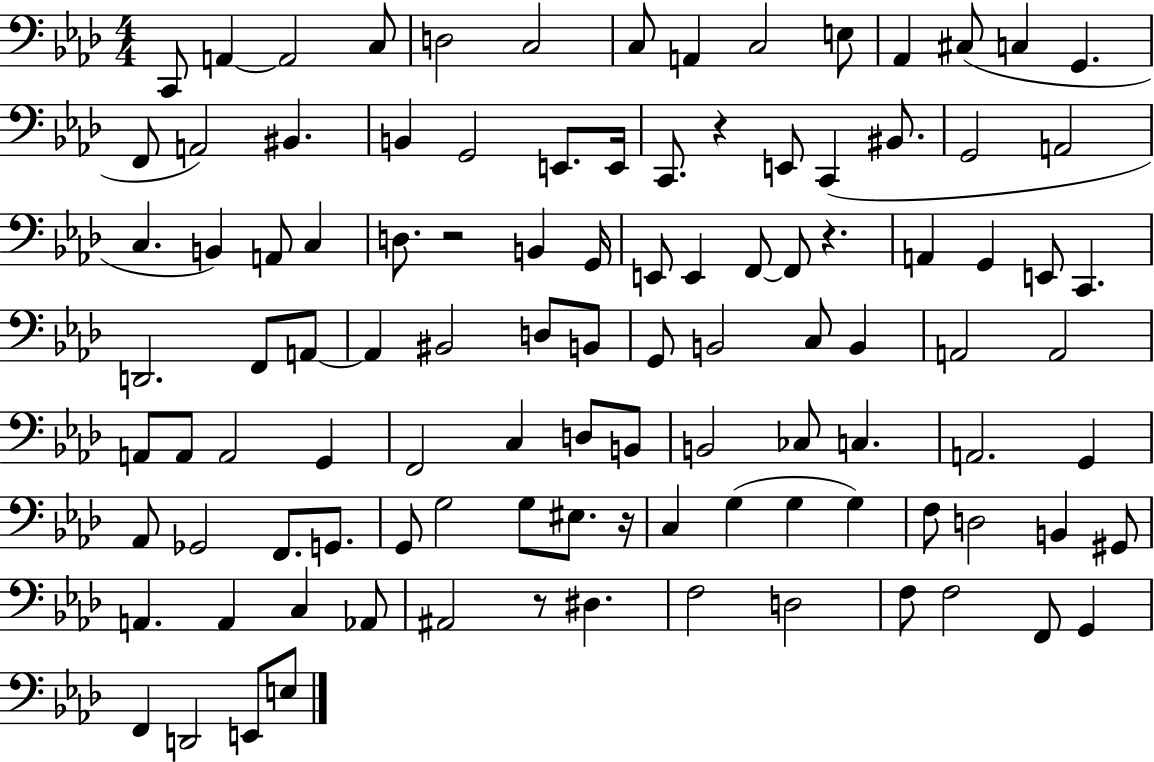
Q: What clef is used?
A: bass